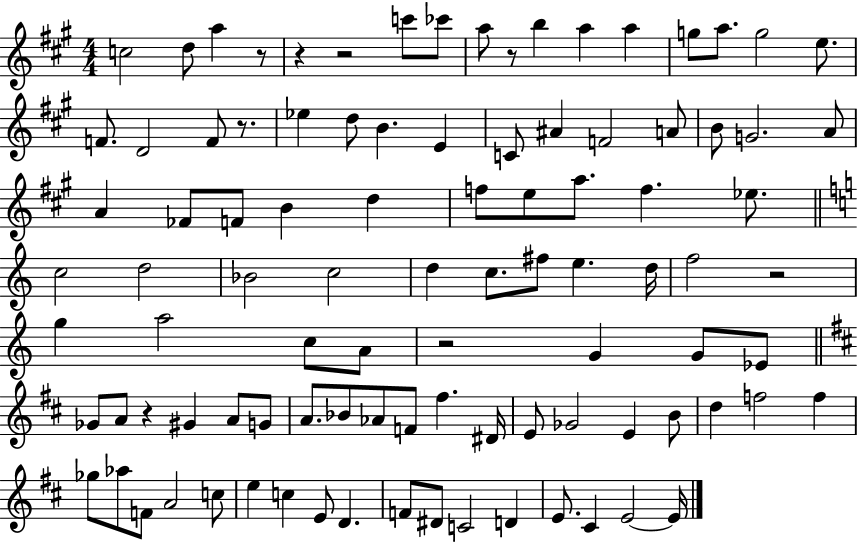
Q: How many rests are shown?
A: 8